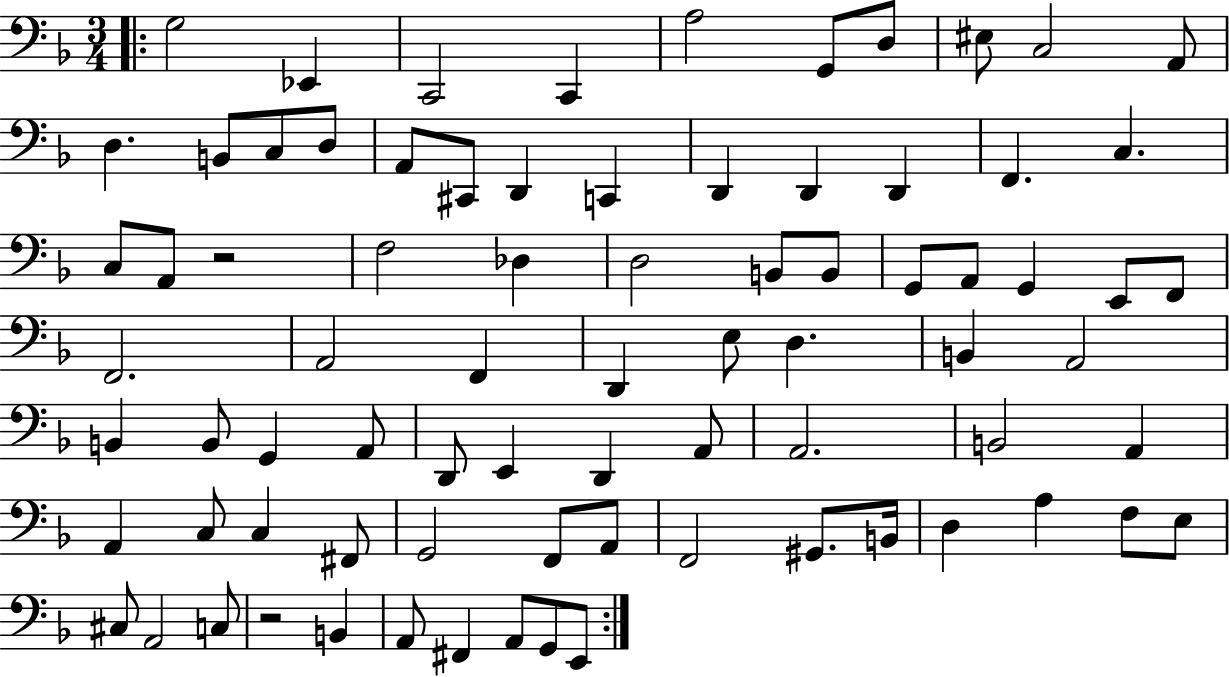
{
  \clef bass
  \numericTimeSignature
  \time 3/4
  \key f \major
  \repeat volta 2 { \bar ".|:" g2 ees,4 | c,2 c,4 | a2 g,8 d8 | eis8 c2 a,8 | \break d4. b,8 c8 d8 | a,8 cis,8 d,4 c,4 | d,4 d,4 d,4 | f,4. c4. | \break c8 a,8 r2 | f2 des4 | d2 b,8 b,8 | g,8 a,8 g,4 e,8 f,8 | \break f,2. | a,2 f,4 | d,4 e8 d4. | b,4 a,2 | \break b,4 b,8 g,4 a,8 | d,8 e,4 d,4 a,8 | a,2. | b,2 a,4 | \break a,4 c8 c4 fis,8 | g,2 f,8 a,8 | f,2 gis,8. b,16 | d4 a4 f8 e8 | \break cis8 a,2 c8 | r2 b,4 | a,8 fis,4 a,8 g,8 e,8 | }
}